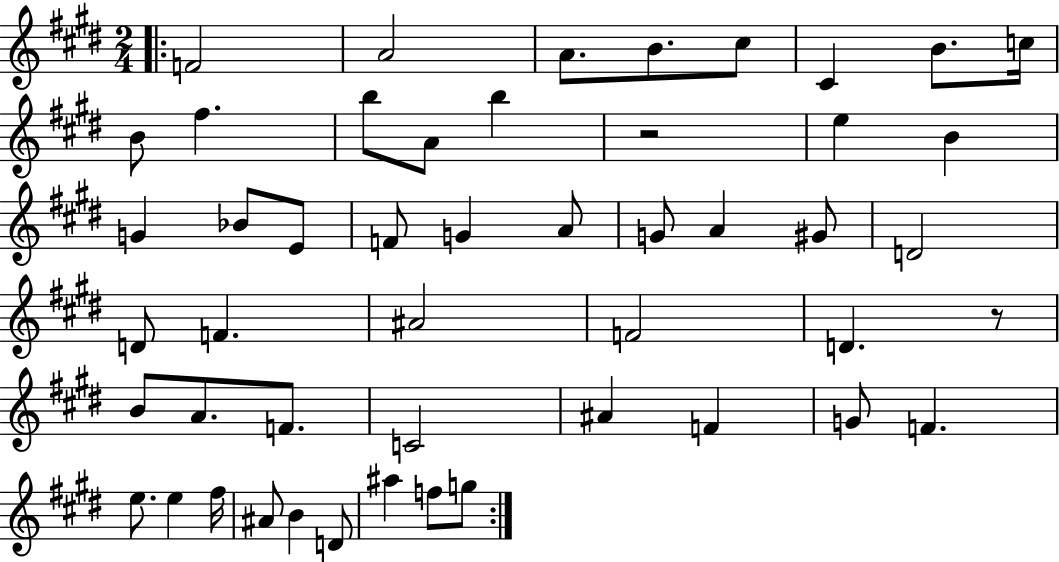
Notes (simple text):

F4/h A4/h A4/e. B4/e. C#5/e C#4/q B4/e. C5/s B4/e F#5/q. B5/e A4/e B5/q R/h E5/q B4/q G4/q Bb4/e E4/e F4/e G4/q A4/e G4/e A4/q G#4/e D4/h D4/e F4/q. A#4/h F4/h D4/q. R/e B4/e A4/e. F4/e. C4/h A#4/q F4/q G4/e F4/q. E5/e. E5/q F#5/s A#4/e B4/q D4/e A#5/q F5/e G5/e